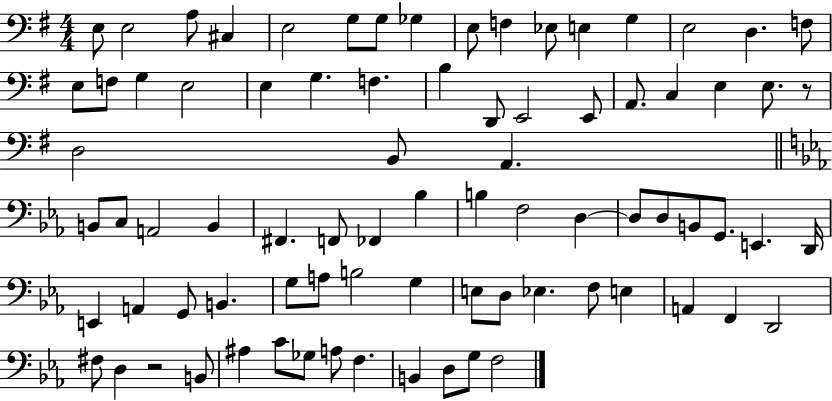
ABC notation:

X:1
T:
M:4/4
L:1/8
K:G clef=bass
E, E,4 A, ^C,2 | E,4 G, G, _G,2 | E, =F,2 _E, =E,2 G,2 | E,4 D,3 =F, |
E, =F, G,2 E,4 | E,2 G,3 =F,3 | B,2 D,, E,,4 E,, | A,,3/2 C,2 E,2 E,3/2 z |
D,4 B,, A,,3 ||
K:Eb clef=bass
=B,, C, =A,,4 =B,,2 | ^F,,3 =F,, _F,,2 B,2 | =B,2 F,4 D,2- | D, D, =B,, G,,3/2 =E,,3 D,,/2 |
=E,,2 =A,,2 G,, =B,,3 | G, =A, =B,4 G,2 | =E, D, _E,3 F, =E,2 | =A,,2 F,,2 D,,4 |
^F, D,2 z4 =B,, | ^A,2 C _G, =A, F,3 | =B,,2 D, G, F,4 |]